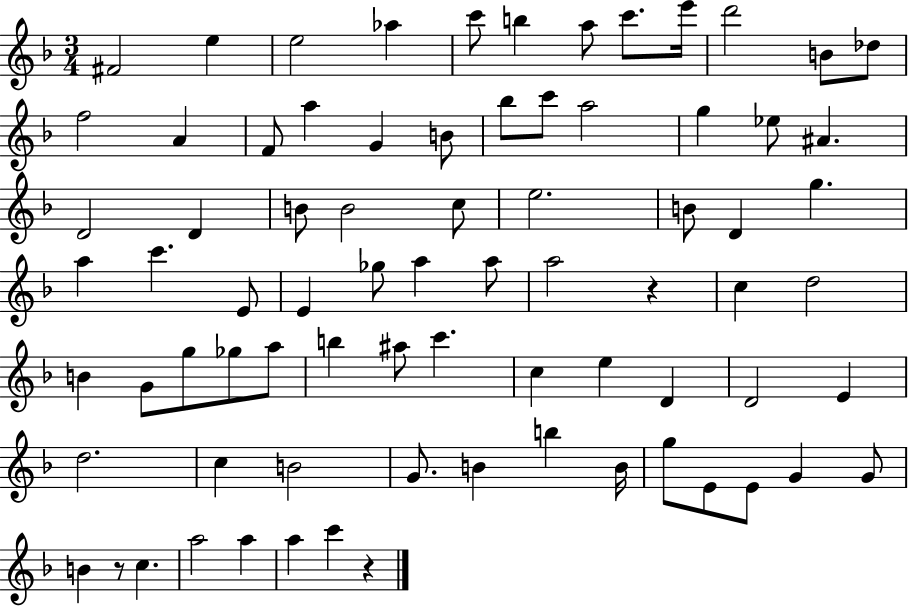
F#4/h E5/q E5/h Ab5/q C6/e B5/q A5/e C6/e. E6/s D6/h B4/e Db5/e F5/h A4/q F4/e A5/q G4/q B4/e Bb5/e C6/e A5/h G5/q Eb5/e A#4/q. D4/h D4/q B4/e B4/h C5/e E5/h. B4/e D4/q G5/q. A5/q C6/q. E4/e E4/q Gb5/e A5/q A5/e A5/h R/q C5/q D5/h B4/q G4/e G5/e Gb5/e A5/e B5/q A#5/e C6/q. C5/q E5/q D4/q D4/h E4/q D5/h. C5/q B4/h G4/e. B4/q B5/q B4/s G5/e E4/e E4/e G4/q G4/e B4/q R/e C5/q. A5/h A5/q A5/q C6/q R/q